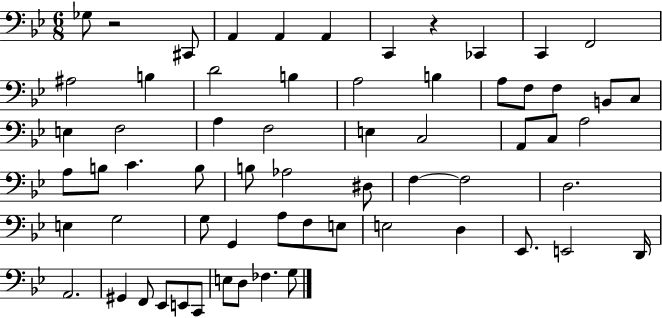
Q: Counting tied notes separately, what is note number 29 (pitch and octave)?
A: A3